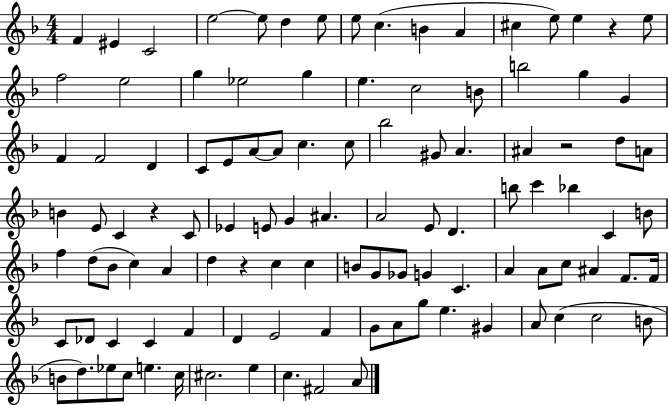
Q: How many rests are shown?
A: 4